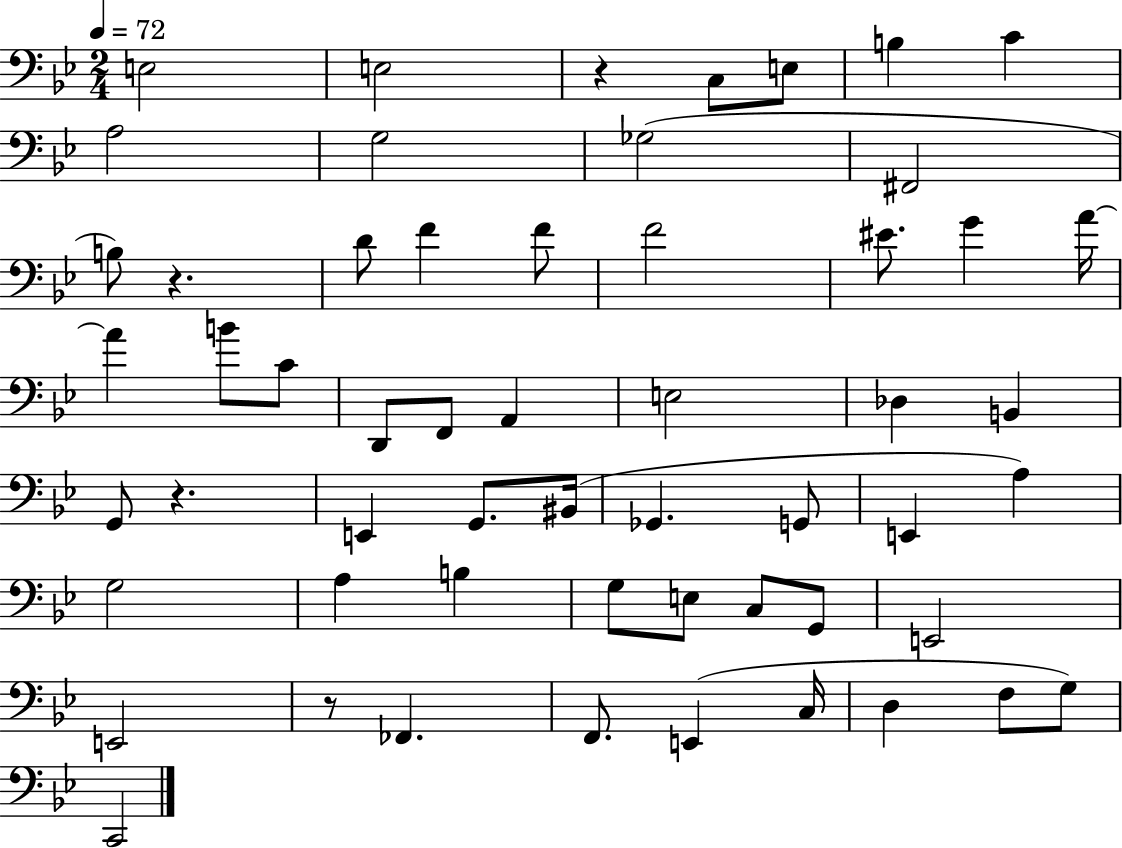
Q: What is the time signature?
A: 2/4